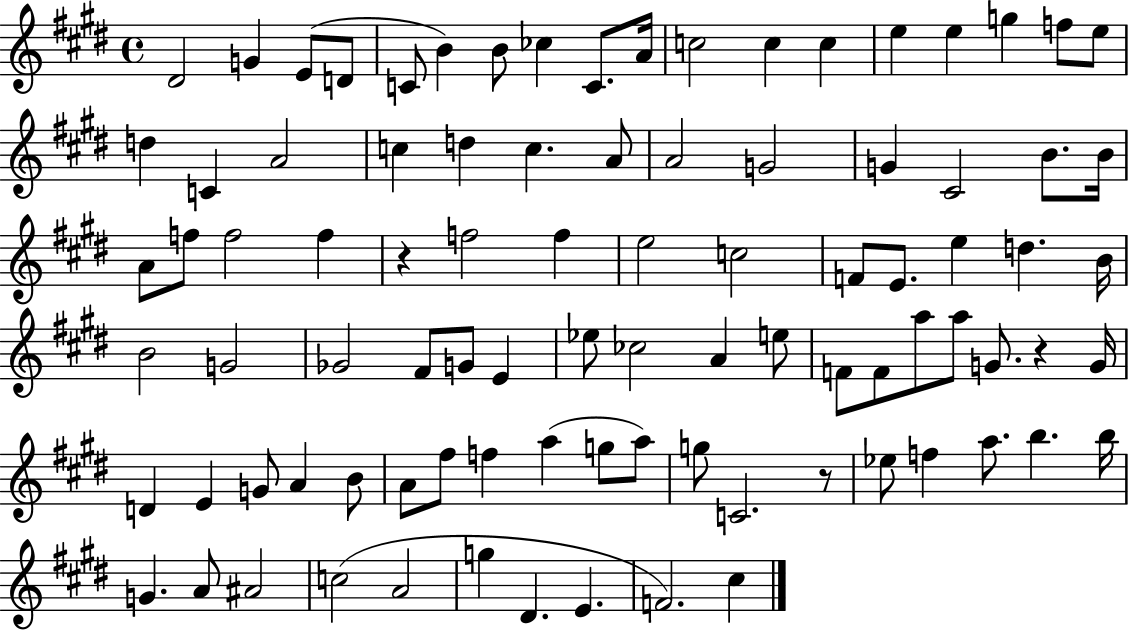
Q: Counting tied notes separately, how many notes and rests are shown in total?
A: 91